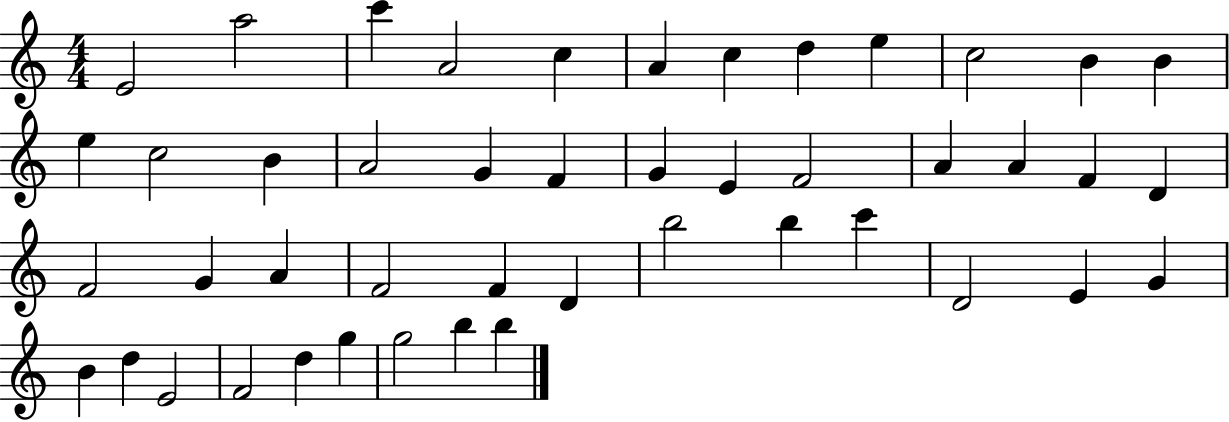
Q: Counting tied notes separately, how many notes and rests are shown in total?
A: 46